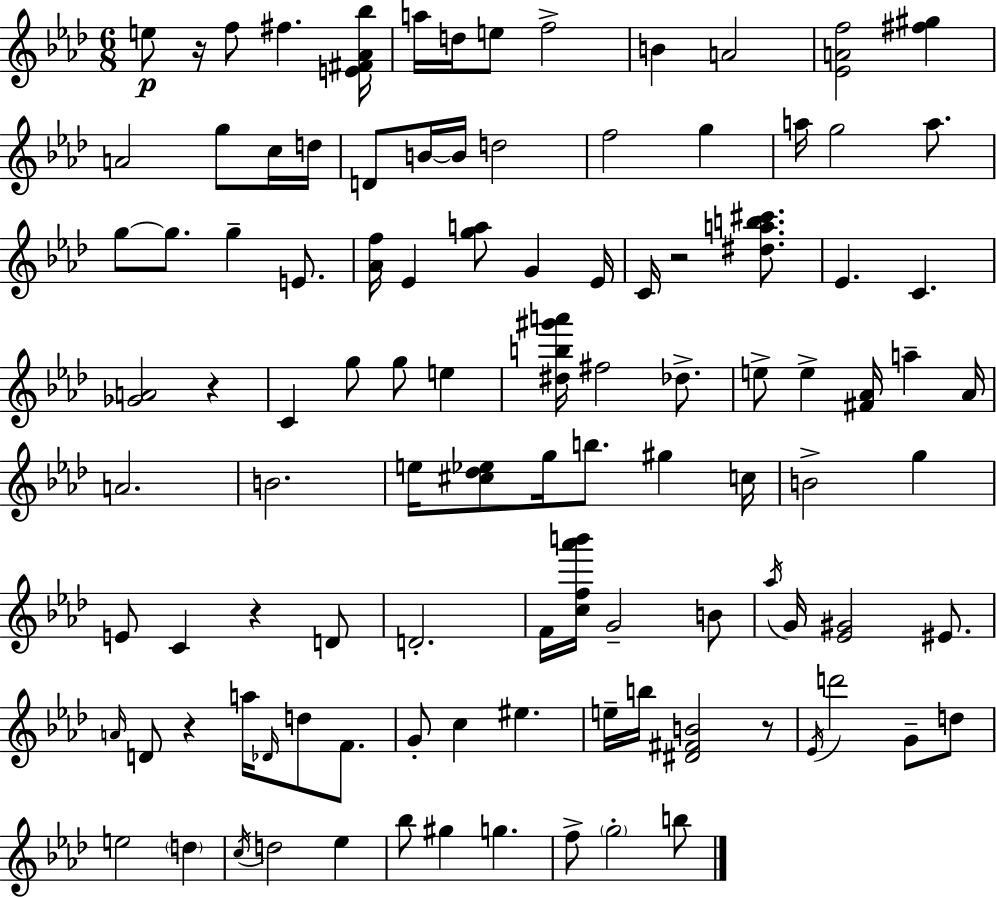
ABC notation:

X:1
T:
M:6/8
L:1/8
K:Ab
!p!=e z/2 f ^f3 [=E^FAb]/2 | =a/2 =d/2 =e !accent!f4 | =B2 =A4 | [E=Af]4 [^f^g]2 |
=A4 g c/2 =d/2 | =D =B/2- =B/2 =d4 | f4 g2 | =a/2 g4 =a3/2 |
g- g3/2 !tenuto!g2 =E3/2 | [Af]/2 E2 [g=a] G2 E/2 | C/2 z4 [^d=a=b^c']3/2 | E3 C3 |
[_G=A]4 z2 | C2 g g =e2 | [^d=b^g'=a']/2 ^f4 !accent!_d3/2 | !accent!=e !accent!=e2 [^FA]/2 !tenuto!=a2 _A/2 |
=A6 | =B6 | =e/2 [^cd_e] g/2 =b3/2 ^g2 =c/2 | !accent!=B4 g2 |
=E C2 z2 =D | .=D6 | F/2 [cfa'=b']/2 !tenuto!G4 =B | {/a/2} G/2 [E^G]4 ^E3/2 |
{=A/2} =D z2 =a/2 {_D/2} =d F3/2 | .G c2 ^e3 | !tenuto!=e/2 =b/2 [^D^F=B]4 z | {/E/2} =d'4 !tenuto!G =d |
=e4 =d2 | {/c/2} =d4 e2 | b ^g2 =g3 | !accent!f .g4 =b |]